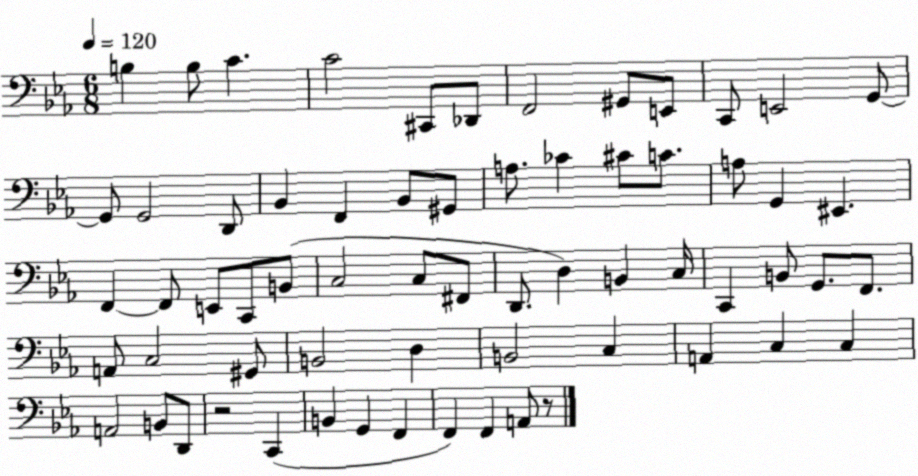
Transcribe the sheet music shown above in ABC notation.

X:1
T:
M:6/8
L:1/8
Q:1/4=120
K:Eb clef=bass
=B,2 =B, C3 | C4 ^C,, _D,, | F,,4 ^G,, =E,, | C,, =E,,4 G,,- |
G,, G,,4 D,, | B,,2 F,,2 B,, ^G,, | =A,3/2 _C2 ^C =C3/2 | =A, G,,2 ^E,,3 |
F,,2- F,, =E,, C,, (=B,, | C,4 C, ^F,, | D,,3/2 D,2) =B,,2 C,/2 | C,,2 =B,, G,,3/2 F,,3/2 |
=A,, C,4 ^G,, | =B,,4 D,2 | =B,,4 C,2 | =A,,2 C,2 C,2 |
=A,,4 =B,, D,, | z4 (C,,2 | =B,,2 G,,2 F,,2 | F,,2) F,,2 =A,, z |]